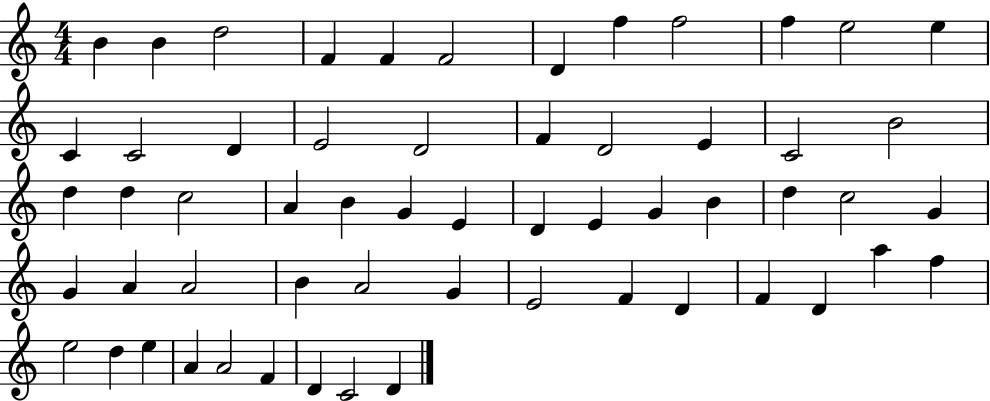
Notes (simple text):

B4/q B4/q D5/h F4/q F4/q F4/h D4/q F5/q F5/h F5/q E5/h E5/q C4/q C4/h D4/q E4/h D4/h F4/q D4/h E4/q C4/h B4/h D5/q D5/q C5/h A4/q B4/q G4/q E4/q D4/q E4/q G4/q B4/q D5/q C5/h G4/q G4/q A4/q A4/h B4/q A4/h G4/q E4/h F4/q D4/q F4/q D4/q A5/q F5/q E5/h D5/q E5/q A4/q A4/h F4/q D4/q C4/h D4/q